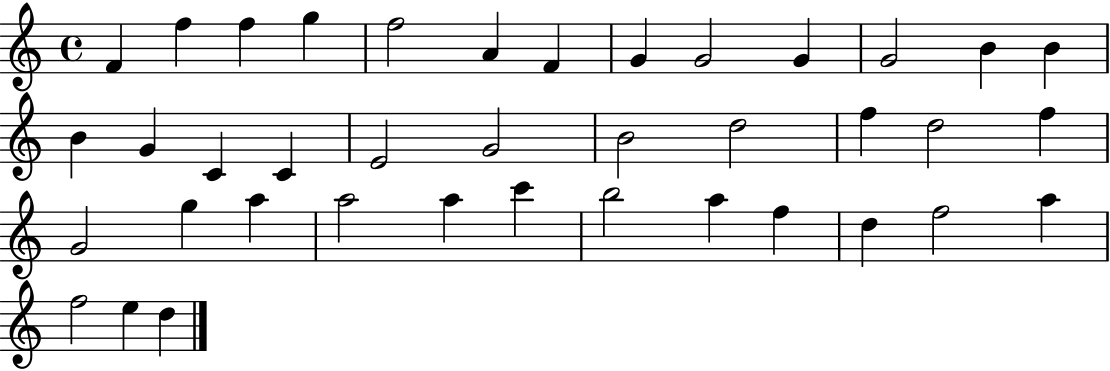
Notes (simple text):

F4/q F5/q F5/q G5/q F5/h A4/q F4/q G4/q G4/h G4/q G4/h B4/q B4/q B4/q G4/q C4/q C4/q E4/h G4/h B4/h D5/h F5/q D5/h F5/q G4/h G5/q A5/q A5/h A5/q C6/q B5/h A5/q F5/q D5/q F5/h A5/q F5/h E5/q D5/q